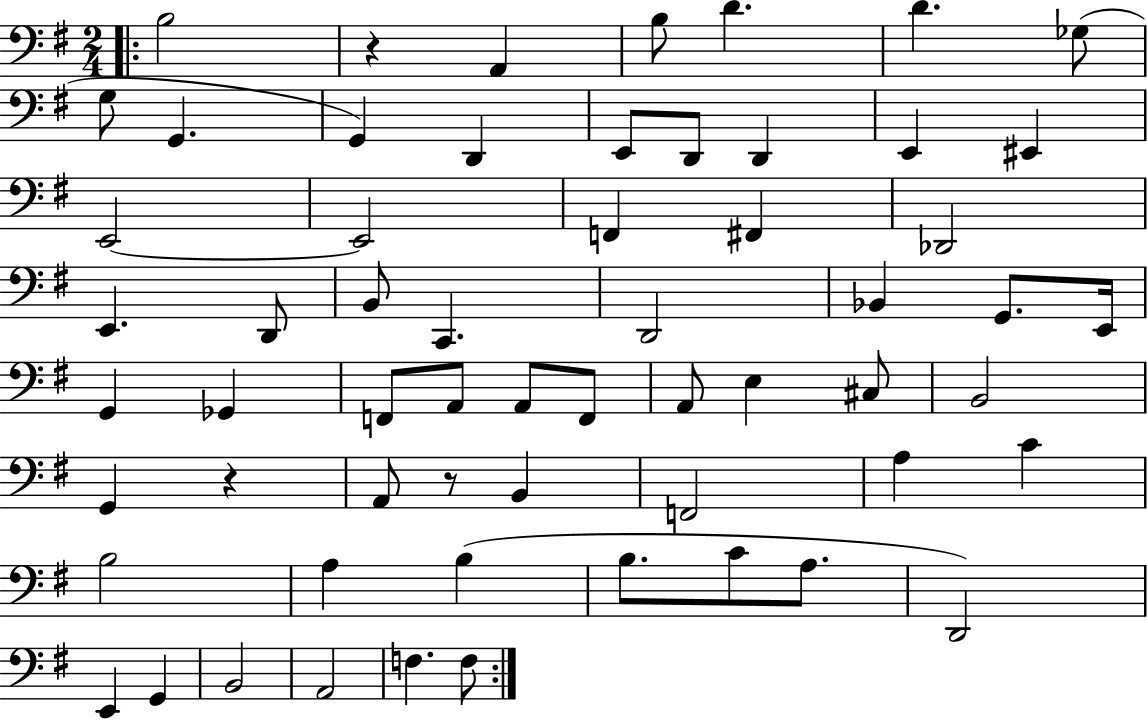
{
  \clef bass
  \numericTimeSignature
  \time 2/4
  \key g \major
  \repeat volta 2 { \bar ".|:" b2 | r4 a,4 | b8 d'4. | d'4. ges8( | \break g8 g,4. | g,4) d,4 | e,8 d,8 d,4 | e,4 eis,4 | \break e,2~ | e,2 | f,4 fis,4 | des,2 | \break e,4. d,8 | b,8 c,4. | d,2 | bes,4 g,8. e,16 | \break g,4 ges,4 | f,8 a,8 a,8 f,8 | a,8 e4 cis8 | b,2 | \break g,4 r4 | a,8 r8 b,4 | f,2 | a4 c'4 | \break b2 | a4 b4( | b8. c'8 a8. | d,2) | \break e,4 g,4 | b,2 | a,2 | f4. f8 | \break }
}